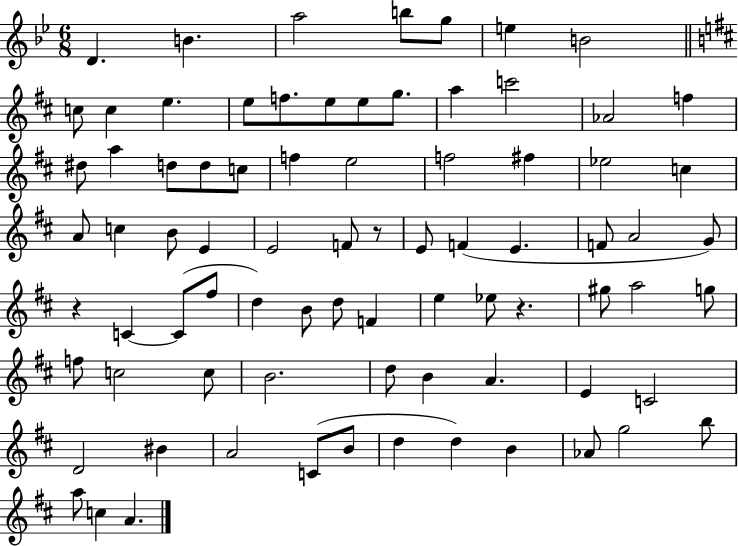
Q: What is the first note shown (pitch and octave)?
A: D4